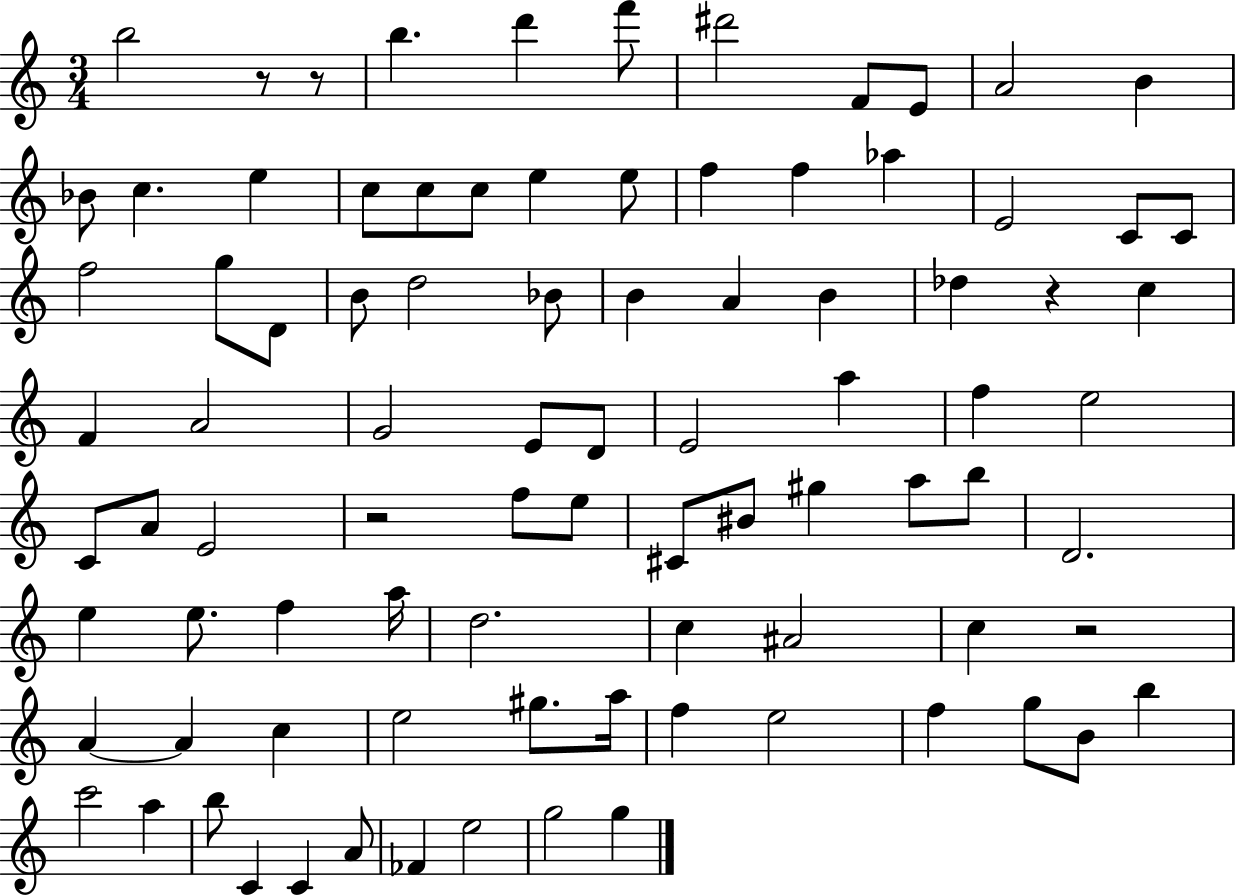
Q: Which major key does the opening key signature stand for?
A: C major